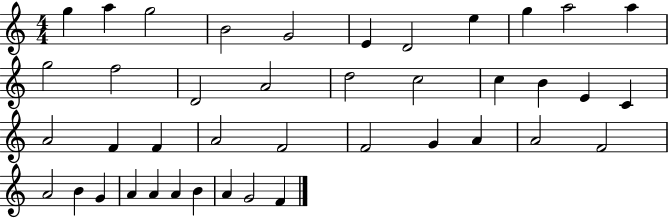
X:1
T:
M:4/4
L:1/8
K:C
g2 a2 g4 | B4 G4 | E2 D4 e2 | g2 a4 a2 |
g4 f4 | D4 A4 | d4 c4 | c2 B2 E2 C2 |
A4 F2 F2 | A4 F4 | F4 G2 A2 | A4 F4 |
A4 B2 G2 | A2 A2 A2 B2 | A2 G4 F2 |]